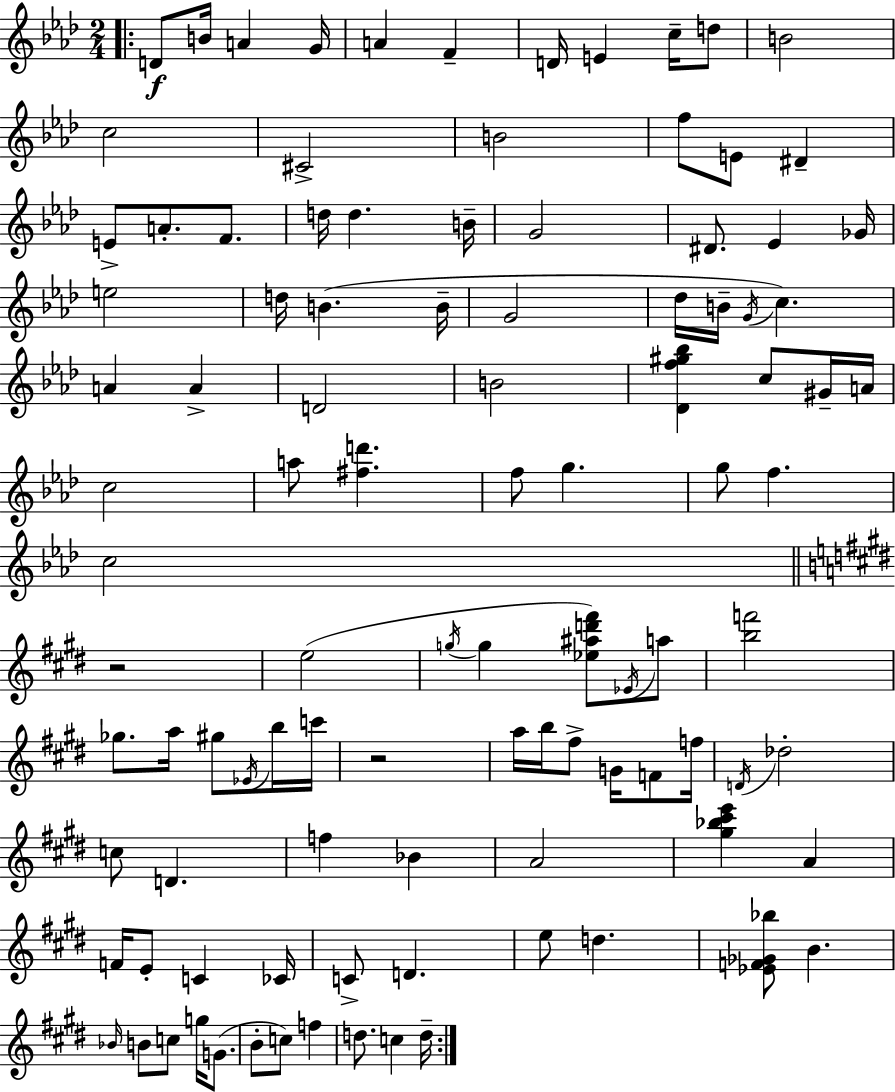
{
  \clef treble
  \numericTimeSignature
  \time 2/4
  \key aes \major
  \repeat volta 2 { \bar ".|:" d'8\f b'16 a'4 g'16 | a'4 f'4-- | d'16 e'4 c''16-- d''8 | b'2 | \break c''2 | cis'2-> | b'2 | f''8 e'8 dis'4-- | \break e'8-> a'8.-. f'8. | d''16 d''4. b'16-- | g'2 | dis'8. ees'4 ges'16 | \break e''2 | d''16 b'4.( b'16-- | g'2 | des''16 b'16-- \acciaccatura { g'16 }) c''4. | \break a'4 a'4-> | d'2 | b'2 | <des' f'' gis'' bes''>4 c''8 gis'16-- a'16 | \break c''2 | a''8 <fis'' d'''>4. | f''8 g''4. | g''8 f''4. | \break c''2 | \bar "||" \break \key e \major r2 | e''2( | \acciaccatura { g''16 } g''4 <ees'' ais'' d''' fis'''>8) \acciaccatura { ees'16 } a''8 | <b'' f'''>2 | \break ges''8. a''16 gis''8 \acciaccatura { ees'16 } b''16 c'''16 | r2 | a''16 b''16 fis''8-> g'16 f'8 f''16 | \acciaccatura { d'16 } des''2-. | \break c''8 d'4. | f''4 bes'4 | a'2 | <gis'' bes'' cis''' e'''>4 a'4 | \break f'16 e'8-. c'4 ces'16 | c'8-> d'4. | e''8 d''4. | <ees' f' ges' bes''>8 b'4. | \break \grace { bes'16 } b'8 c''8 g''16 g'8.( | b'8-. c''8) f''4 | d''8. c''4 d''16-- | }
}